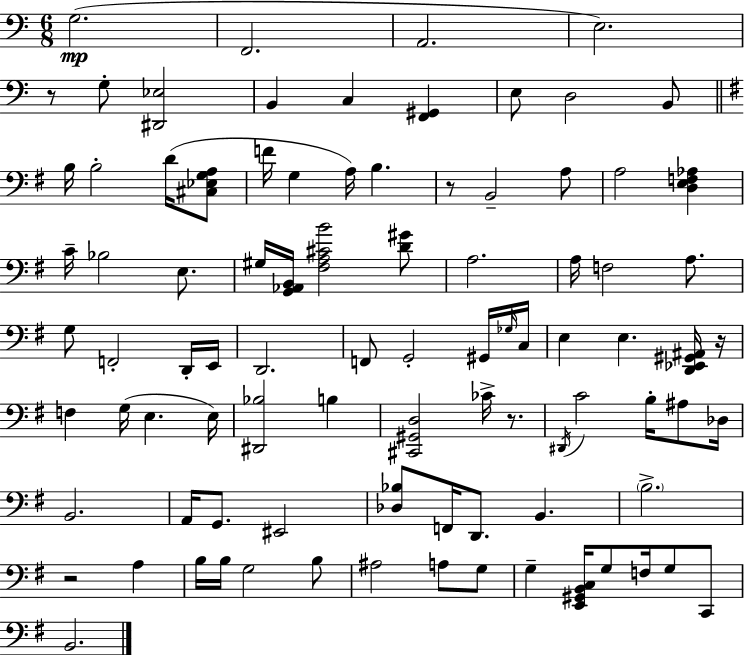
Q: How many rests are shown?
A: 5